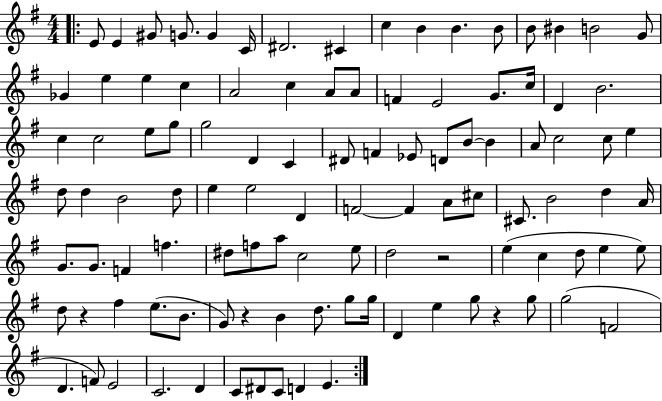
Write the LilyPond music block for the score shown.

{
  \clef treble
  \numericTimeSignature
  \time 4/4
  \key g \major
  \repeat volta 2 { \bar ".|:" e'8 e'4 gis'8 g'8. g'4 c'16 | dis'2. cis'4 | c''4 b'4 b'4. b'8 | b'8 bis'4 b'2 g'8 | \break ges'4 e''4 e''4 c''4 | a'2 c''4 a'8 a'8 | f'4 e'2 g'8. c''16 | d'4 b'2. | \break c''4 c''2 e''8 g''8 | g''2 d'4 c'4 | dis'8 f'4 ees'8 d'8 b'8~ b'4 | a'8 c''2 c''8 e''4 | \break d''8 d''4 b'2 d''8 | e''4 e''2 d'4 | f'2~ f'4 a'8 cis''8 | cis'8. b'2 d''4 a'16 | \break g'8. g'8. f'4 f''4. | dis''8 f''8 a''8 c''2 e''8 | d''2 r2 | e''4( c''4 d''8 e''4 e''8) | \break d''8 r4 fis''4 e''8.( b'8. | g'8) r4 b'4 d''8. g''8 g''16 | d'4 e''4 g''8 r4 g''8 | g''2( f'2 | \break d'4. f'8) e'2 | c'2. d'4 | c'8 dis'8 c'8 d'4 e'4. | }
}